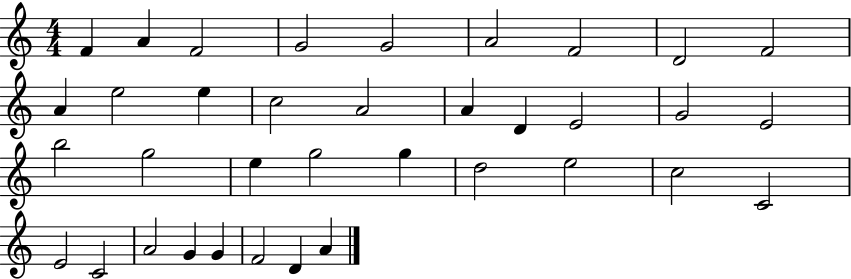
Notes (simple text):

F4/q A4/q F4/h G4/h G4/h A4/h F4/h D4/h F4/h A4/q E5/h E5/q C5/h A4/h A4/q D4/q E4/h G4/h E4/h B5/h G5/h E5/q G5/h G5/q D5/h E5/h C5/h C4/h E4/h C4/h A4/h G4/q G4/q F4/h D4/q A4/q